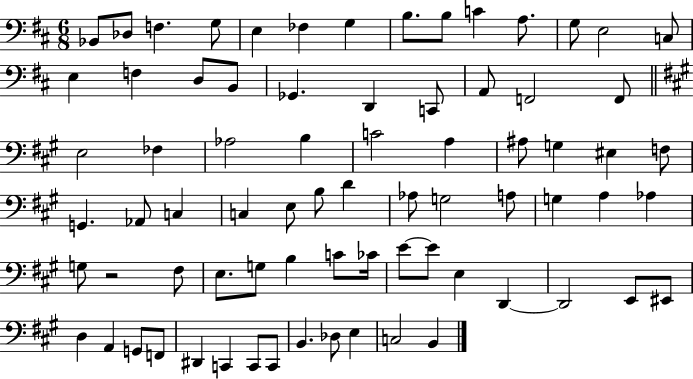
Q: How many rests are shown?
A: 1